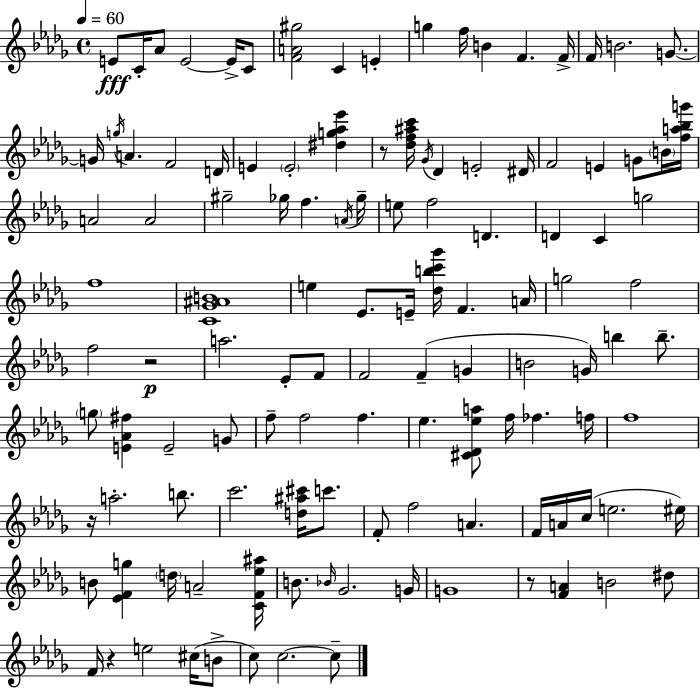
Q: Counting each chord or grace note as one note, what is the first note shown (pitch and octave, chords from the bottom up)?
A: E4